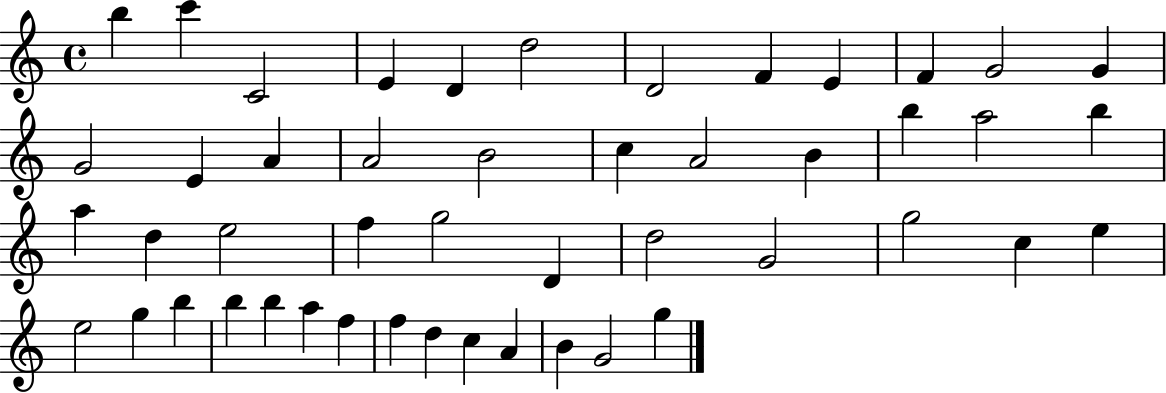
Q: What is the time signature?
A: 4/4